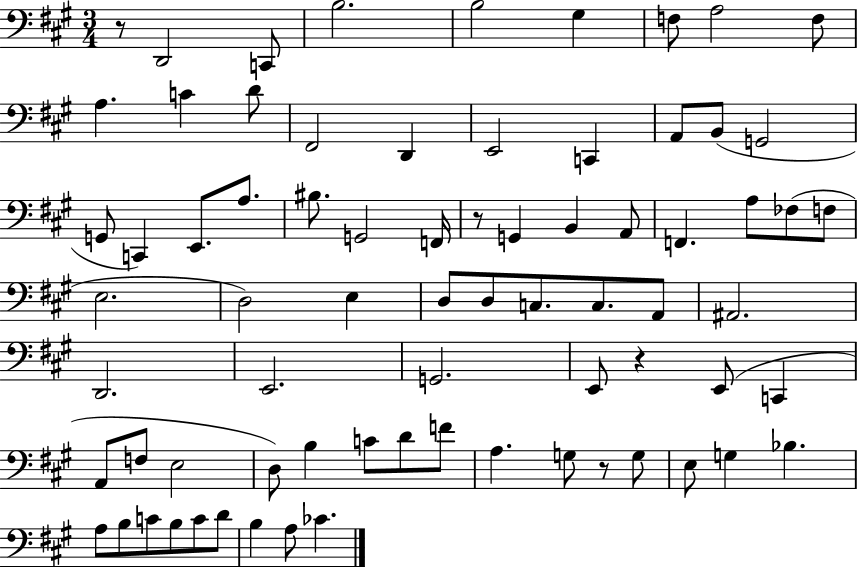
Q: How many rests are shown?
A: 4